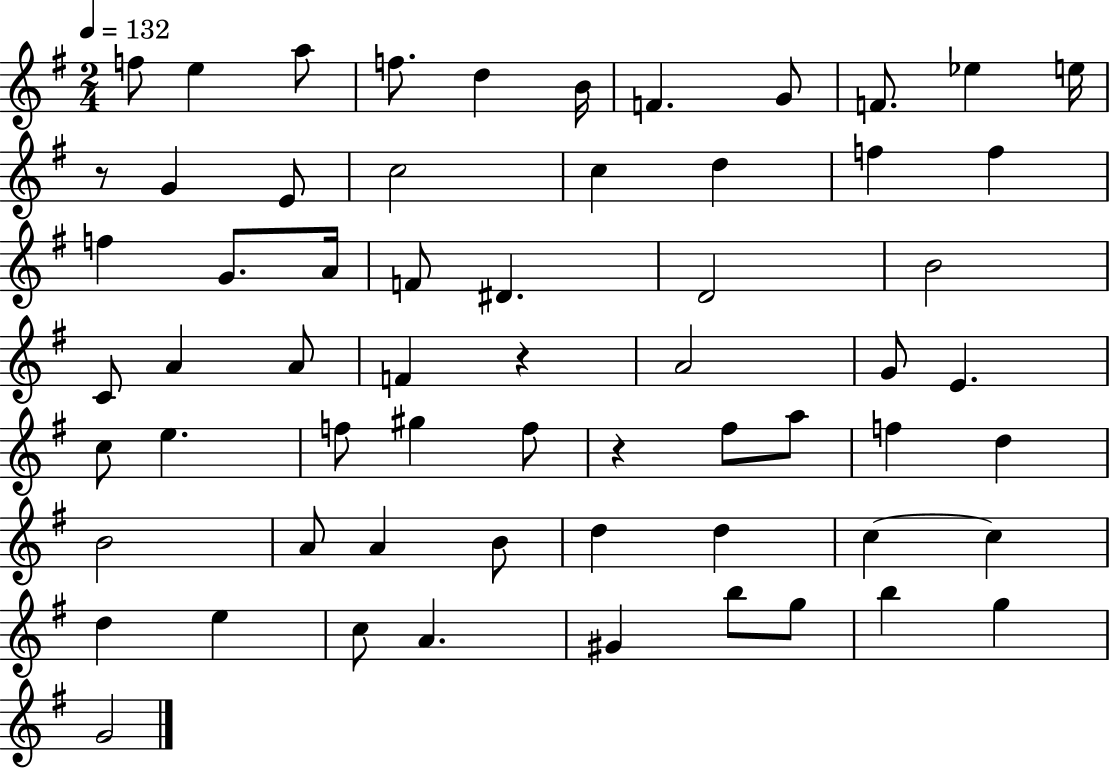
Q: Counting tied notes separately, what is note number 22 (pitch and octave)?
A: F4